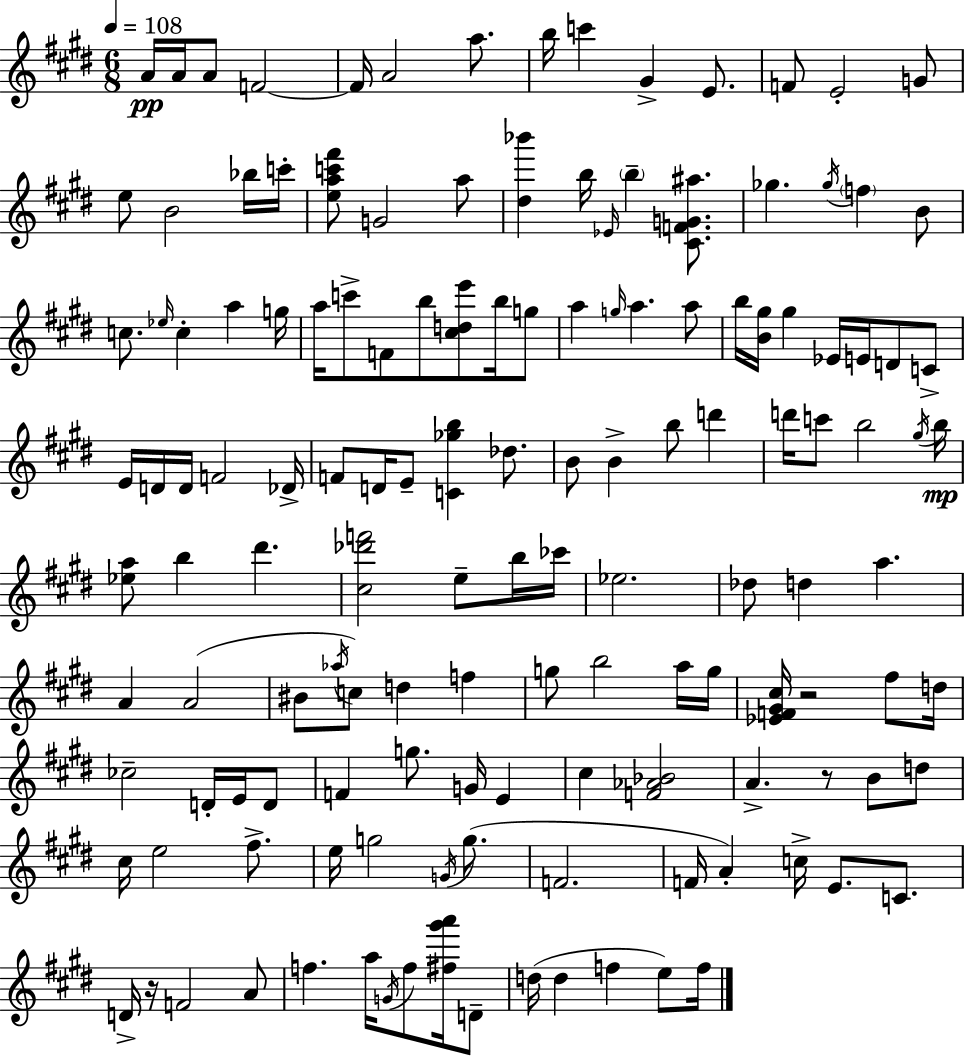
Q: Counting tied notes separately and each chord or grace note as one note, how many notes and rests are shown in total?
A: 140